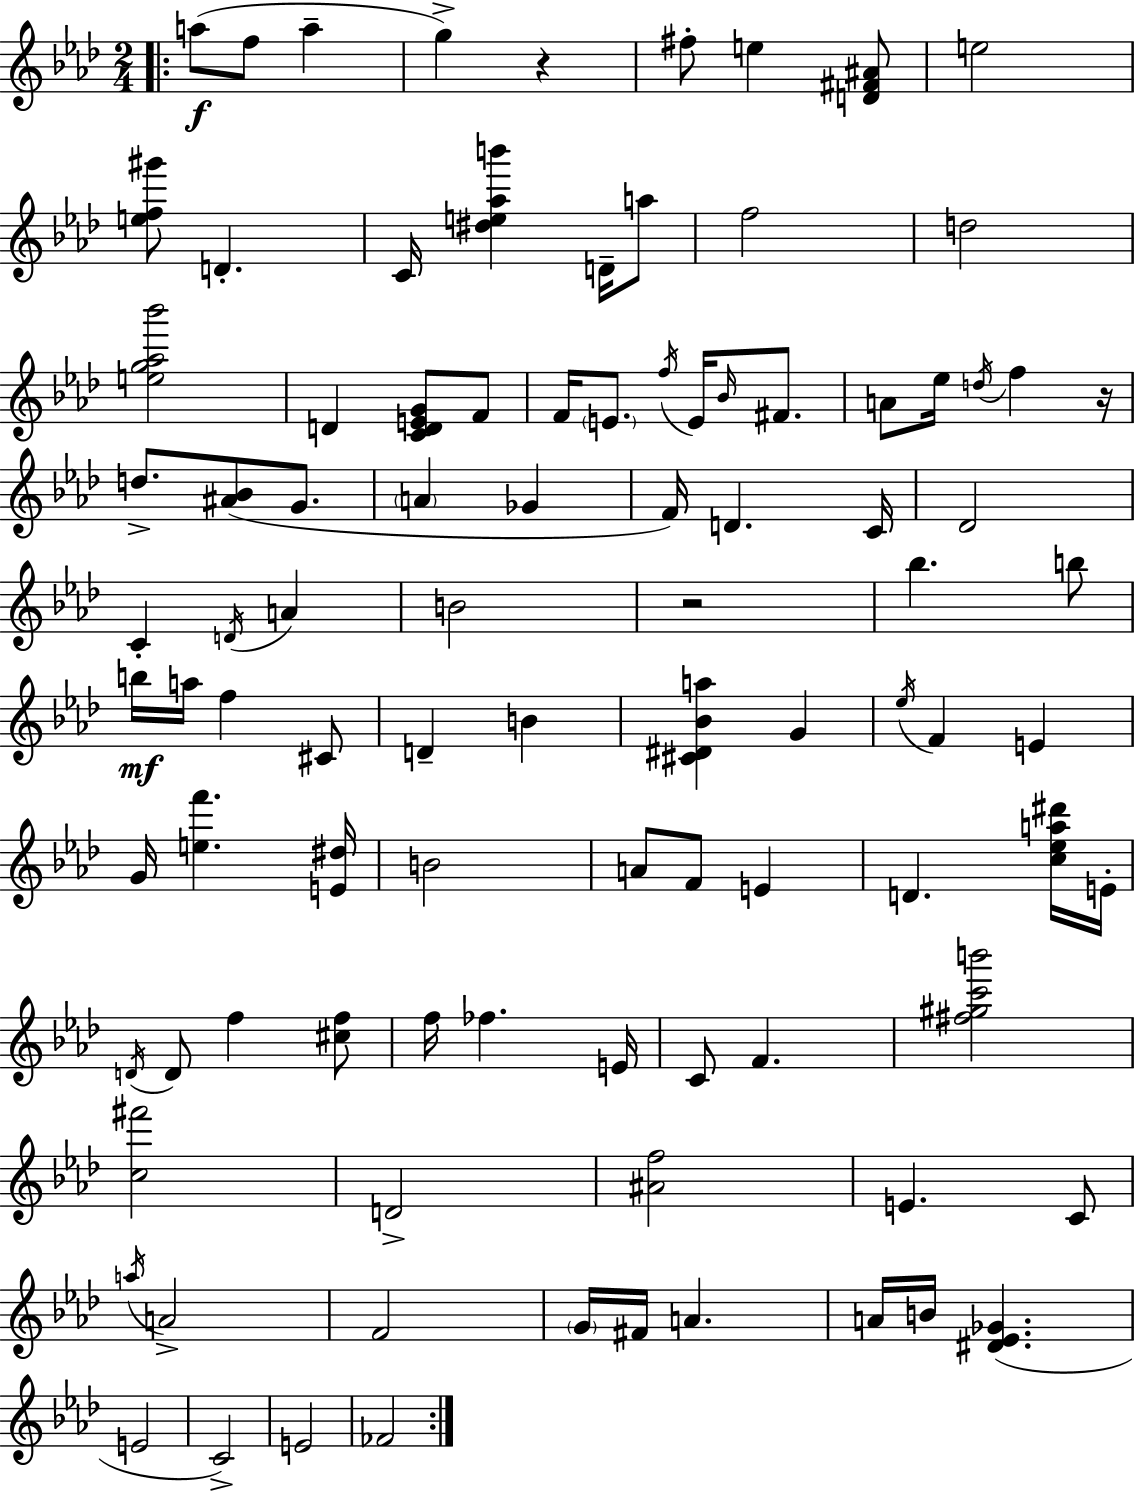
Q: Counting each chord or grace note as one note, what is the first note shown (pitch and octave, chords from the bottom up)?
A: A5